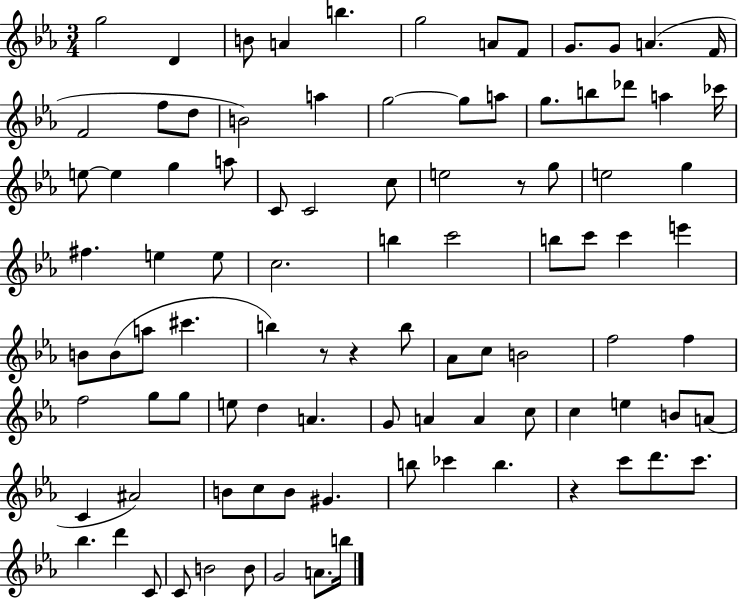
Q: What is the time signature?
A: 3/4